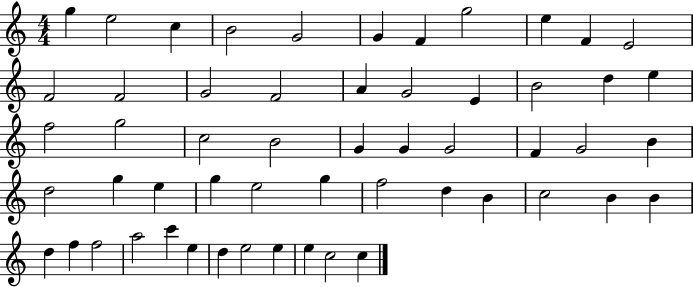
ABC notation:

X:1
T:
M:4/4
L:1/8
K:C
g2 e4 c2 | B4 G4 | G2 F2 g4 | e2 F2 E4 |
F4 F4 | G4 F4 | A2 G4 E2 | B4 d2 e2 |
f4 g4 | c4 B4 | G2 G2 G4 | F2 G4 B2 |
d4 g2 e2 | g2 e4 g2 | f4 d2 B2 | c4 B2 B2 |
d2 f2 f4 | a4 c'2 e2 | d2 e4 e2 | e2 c4 c2 |]